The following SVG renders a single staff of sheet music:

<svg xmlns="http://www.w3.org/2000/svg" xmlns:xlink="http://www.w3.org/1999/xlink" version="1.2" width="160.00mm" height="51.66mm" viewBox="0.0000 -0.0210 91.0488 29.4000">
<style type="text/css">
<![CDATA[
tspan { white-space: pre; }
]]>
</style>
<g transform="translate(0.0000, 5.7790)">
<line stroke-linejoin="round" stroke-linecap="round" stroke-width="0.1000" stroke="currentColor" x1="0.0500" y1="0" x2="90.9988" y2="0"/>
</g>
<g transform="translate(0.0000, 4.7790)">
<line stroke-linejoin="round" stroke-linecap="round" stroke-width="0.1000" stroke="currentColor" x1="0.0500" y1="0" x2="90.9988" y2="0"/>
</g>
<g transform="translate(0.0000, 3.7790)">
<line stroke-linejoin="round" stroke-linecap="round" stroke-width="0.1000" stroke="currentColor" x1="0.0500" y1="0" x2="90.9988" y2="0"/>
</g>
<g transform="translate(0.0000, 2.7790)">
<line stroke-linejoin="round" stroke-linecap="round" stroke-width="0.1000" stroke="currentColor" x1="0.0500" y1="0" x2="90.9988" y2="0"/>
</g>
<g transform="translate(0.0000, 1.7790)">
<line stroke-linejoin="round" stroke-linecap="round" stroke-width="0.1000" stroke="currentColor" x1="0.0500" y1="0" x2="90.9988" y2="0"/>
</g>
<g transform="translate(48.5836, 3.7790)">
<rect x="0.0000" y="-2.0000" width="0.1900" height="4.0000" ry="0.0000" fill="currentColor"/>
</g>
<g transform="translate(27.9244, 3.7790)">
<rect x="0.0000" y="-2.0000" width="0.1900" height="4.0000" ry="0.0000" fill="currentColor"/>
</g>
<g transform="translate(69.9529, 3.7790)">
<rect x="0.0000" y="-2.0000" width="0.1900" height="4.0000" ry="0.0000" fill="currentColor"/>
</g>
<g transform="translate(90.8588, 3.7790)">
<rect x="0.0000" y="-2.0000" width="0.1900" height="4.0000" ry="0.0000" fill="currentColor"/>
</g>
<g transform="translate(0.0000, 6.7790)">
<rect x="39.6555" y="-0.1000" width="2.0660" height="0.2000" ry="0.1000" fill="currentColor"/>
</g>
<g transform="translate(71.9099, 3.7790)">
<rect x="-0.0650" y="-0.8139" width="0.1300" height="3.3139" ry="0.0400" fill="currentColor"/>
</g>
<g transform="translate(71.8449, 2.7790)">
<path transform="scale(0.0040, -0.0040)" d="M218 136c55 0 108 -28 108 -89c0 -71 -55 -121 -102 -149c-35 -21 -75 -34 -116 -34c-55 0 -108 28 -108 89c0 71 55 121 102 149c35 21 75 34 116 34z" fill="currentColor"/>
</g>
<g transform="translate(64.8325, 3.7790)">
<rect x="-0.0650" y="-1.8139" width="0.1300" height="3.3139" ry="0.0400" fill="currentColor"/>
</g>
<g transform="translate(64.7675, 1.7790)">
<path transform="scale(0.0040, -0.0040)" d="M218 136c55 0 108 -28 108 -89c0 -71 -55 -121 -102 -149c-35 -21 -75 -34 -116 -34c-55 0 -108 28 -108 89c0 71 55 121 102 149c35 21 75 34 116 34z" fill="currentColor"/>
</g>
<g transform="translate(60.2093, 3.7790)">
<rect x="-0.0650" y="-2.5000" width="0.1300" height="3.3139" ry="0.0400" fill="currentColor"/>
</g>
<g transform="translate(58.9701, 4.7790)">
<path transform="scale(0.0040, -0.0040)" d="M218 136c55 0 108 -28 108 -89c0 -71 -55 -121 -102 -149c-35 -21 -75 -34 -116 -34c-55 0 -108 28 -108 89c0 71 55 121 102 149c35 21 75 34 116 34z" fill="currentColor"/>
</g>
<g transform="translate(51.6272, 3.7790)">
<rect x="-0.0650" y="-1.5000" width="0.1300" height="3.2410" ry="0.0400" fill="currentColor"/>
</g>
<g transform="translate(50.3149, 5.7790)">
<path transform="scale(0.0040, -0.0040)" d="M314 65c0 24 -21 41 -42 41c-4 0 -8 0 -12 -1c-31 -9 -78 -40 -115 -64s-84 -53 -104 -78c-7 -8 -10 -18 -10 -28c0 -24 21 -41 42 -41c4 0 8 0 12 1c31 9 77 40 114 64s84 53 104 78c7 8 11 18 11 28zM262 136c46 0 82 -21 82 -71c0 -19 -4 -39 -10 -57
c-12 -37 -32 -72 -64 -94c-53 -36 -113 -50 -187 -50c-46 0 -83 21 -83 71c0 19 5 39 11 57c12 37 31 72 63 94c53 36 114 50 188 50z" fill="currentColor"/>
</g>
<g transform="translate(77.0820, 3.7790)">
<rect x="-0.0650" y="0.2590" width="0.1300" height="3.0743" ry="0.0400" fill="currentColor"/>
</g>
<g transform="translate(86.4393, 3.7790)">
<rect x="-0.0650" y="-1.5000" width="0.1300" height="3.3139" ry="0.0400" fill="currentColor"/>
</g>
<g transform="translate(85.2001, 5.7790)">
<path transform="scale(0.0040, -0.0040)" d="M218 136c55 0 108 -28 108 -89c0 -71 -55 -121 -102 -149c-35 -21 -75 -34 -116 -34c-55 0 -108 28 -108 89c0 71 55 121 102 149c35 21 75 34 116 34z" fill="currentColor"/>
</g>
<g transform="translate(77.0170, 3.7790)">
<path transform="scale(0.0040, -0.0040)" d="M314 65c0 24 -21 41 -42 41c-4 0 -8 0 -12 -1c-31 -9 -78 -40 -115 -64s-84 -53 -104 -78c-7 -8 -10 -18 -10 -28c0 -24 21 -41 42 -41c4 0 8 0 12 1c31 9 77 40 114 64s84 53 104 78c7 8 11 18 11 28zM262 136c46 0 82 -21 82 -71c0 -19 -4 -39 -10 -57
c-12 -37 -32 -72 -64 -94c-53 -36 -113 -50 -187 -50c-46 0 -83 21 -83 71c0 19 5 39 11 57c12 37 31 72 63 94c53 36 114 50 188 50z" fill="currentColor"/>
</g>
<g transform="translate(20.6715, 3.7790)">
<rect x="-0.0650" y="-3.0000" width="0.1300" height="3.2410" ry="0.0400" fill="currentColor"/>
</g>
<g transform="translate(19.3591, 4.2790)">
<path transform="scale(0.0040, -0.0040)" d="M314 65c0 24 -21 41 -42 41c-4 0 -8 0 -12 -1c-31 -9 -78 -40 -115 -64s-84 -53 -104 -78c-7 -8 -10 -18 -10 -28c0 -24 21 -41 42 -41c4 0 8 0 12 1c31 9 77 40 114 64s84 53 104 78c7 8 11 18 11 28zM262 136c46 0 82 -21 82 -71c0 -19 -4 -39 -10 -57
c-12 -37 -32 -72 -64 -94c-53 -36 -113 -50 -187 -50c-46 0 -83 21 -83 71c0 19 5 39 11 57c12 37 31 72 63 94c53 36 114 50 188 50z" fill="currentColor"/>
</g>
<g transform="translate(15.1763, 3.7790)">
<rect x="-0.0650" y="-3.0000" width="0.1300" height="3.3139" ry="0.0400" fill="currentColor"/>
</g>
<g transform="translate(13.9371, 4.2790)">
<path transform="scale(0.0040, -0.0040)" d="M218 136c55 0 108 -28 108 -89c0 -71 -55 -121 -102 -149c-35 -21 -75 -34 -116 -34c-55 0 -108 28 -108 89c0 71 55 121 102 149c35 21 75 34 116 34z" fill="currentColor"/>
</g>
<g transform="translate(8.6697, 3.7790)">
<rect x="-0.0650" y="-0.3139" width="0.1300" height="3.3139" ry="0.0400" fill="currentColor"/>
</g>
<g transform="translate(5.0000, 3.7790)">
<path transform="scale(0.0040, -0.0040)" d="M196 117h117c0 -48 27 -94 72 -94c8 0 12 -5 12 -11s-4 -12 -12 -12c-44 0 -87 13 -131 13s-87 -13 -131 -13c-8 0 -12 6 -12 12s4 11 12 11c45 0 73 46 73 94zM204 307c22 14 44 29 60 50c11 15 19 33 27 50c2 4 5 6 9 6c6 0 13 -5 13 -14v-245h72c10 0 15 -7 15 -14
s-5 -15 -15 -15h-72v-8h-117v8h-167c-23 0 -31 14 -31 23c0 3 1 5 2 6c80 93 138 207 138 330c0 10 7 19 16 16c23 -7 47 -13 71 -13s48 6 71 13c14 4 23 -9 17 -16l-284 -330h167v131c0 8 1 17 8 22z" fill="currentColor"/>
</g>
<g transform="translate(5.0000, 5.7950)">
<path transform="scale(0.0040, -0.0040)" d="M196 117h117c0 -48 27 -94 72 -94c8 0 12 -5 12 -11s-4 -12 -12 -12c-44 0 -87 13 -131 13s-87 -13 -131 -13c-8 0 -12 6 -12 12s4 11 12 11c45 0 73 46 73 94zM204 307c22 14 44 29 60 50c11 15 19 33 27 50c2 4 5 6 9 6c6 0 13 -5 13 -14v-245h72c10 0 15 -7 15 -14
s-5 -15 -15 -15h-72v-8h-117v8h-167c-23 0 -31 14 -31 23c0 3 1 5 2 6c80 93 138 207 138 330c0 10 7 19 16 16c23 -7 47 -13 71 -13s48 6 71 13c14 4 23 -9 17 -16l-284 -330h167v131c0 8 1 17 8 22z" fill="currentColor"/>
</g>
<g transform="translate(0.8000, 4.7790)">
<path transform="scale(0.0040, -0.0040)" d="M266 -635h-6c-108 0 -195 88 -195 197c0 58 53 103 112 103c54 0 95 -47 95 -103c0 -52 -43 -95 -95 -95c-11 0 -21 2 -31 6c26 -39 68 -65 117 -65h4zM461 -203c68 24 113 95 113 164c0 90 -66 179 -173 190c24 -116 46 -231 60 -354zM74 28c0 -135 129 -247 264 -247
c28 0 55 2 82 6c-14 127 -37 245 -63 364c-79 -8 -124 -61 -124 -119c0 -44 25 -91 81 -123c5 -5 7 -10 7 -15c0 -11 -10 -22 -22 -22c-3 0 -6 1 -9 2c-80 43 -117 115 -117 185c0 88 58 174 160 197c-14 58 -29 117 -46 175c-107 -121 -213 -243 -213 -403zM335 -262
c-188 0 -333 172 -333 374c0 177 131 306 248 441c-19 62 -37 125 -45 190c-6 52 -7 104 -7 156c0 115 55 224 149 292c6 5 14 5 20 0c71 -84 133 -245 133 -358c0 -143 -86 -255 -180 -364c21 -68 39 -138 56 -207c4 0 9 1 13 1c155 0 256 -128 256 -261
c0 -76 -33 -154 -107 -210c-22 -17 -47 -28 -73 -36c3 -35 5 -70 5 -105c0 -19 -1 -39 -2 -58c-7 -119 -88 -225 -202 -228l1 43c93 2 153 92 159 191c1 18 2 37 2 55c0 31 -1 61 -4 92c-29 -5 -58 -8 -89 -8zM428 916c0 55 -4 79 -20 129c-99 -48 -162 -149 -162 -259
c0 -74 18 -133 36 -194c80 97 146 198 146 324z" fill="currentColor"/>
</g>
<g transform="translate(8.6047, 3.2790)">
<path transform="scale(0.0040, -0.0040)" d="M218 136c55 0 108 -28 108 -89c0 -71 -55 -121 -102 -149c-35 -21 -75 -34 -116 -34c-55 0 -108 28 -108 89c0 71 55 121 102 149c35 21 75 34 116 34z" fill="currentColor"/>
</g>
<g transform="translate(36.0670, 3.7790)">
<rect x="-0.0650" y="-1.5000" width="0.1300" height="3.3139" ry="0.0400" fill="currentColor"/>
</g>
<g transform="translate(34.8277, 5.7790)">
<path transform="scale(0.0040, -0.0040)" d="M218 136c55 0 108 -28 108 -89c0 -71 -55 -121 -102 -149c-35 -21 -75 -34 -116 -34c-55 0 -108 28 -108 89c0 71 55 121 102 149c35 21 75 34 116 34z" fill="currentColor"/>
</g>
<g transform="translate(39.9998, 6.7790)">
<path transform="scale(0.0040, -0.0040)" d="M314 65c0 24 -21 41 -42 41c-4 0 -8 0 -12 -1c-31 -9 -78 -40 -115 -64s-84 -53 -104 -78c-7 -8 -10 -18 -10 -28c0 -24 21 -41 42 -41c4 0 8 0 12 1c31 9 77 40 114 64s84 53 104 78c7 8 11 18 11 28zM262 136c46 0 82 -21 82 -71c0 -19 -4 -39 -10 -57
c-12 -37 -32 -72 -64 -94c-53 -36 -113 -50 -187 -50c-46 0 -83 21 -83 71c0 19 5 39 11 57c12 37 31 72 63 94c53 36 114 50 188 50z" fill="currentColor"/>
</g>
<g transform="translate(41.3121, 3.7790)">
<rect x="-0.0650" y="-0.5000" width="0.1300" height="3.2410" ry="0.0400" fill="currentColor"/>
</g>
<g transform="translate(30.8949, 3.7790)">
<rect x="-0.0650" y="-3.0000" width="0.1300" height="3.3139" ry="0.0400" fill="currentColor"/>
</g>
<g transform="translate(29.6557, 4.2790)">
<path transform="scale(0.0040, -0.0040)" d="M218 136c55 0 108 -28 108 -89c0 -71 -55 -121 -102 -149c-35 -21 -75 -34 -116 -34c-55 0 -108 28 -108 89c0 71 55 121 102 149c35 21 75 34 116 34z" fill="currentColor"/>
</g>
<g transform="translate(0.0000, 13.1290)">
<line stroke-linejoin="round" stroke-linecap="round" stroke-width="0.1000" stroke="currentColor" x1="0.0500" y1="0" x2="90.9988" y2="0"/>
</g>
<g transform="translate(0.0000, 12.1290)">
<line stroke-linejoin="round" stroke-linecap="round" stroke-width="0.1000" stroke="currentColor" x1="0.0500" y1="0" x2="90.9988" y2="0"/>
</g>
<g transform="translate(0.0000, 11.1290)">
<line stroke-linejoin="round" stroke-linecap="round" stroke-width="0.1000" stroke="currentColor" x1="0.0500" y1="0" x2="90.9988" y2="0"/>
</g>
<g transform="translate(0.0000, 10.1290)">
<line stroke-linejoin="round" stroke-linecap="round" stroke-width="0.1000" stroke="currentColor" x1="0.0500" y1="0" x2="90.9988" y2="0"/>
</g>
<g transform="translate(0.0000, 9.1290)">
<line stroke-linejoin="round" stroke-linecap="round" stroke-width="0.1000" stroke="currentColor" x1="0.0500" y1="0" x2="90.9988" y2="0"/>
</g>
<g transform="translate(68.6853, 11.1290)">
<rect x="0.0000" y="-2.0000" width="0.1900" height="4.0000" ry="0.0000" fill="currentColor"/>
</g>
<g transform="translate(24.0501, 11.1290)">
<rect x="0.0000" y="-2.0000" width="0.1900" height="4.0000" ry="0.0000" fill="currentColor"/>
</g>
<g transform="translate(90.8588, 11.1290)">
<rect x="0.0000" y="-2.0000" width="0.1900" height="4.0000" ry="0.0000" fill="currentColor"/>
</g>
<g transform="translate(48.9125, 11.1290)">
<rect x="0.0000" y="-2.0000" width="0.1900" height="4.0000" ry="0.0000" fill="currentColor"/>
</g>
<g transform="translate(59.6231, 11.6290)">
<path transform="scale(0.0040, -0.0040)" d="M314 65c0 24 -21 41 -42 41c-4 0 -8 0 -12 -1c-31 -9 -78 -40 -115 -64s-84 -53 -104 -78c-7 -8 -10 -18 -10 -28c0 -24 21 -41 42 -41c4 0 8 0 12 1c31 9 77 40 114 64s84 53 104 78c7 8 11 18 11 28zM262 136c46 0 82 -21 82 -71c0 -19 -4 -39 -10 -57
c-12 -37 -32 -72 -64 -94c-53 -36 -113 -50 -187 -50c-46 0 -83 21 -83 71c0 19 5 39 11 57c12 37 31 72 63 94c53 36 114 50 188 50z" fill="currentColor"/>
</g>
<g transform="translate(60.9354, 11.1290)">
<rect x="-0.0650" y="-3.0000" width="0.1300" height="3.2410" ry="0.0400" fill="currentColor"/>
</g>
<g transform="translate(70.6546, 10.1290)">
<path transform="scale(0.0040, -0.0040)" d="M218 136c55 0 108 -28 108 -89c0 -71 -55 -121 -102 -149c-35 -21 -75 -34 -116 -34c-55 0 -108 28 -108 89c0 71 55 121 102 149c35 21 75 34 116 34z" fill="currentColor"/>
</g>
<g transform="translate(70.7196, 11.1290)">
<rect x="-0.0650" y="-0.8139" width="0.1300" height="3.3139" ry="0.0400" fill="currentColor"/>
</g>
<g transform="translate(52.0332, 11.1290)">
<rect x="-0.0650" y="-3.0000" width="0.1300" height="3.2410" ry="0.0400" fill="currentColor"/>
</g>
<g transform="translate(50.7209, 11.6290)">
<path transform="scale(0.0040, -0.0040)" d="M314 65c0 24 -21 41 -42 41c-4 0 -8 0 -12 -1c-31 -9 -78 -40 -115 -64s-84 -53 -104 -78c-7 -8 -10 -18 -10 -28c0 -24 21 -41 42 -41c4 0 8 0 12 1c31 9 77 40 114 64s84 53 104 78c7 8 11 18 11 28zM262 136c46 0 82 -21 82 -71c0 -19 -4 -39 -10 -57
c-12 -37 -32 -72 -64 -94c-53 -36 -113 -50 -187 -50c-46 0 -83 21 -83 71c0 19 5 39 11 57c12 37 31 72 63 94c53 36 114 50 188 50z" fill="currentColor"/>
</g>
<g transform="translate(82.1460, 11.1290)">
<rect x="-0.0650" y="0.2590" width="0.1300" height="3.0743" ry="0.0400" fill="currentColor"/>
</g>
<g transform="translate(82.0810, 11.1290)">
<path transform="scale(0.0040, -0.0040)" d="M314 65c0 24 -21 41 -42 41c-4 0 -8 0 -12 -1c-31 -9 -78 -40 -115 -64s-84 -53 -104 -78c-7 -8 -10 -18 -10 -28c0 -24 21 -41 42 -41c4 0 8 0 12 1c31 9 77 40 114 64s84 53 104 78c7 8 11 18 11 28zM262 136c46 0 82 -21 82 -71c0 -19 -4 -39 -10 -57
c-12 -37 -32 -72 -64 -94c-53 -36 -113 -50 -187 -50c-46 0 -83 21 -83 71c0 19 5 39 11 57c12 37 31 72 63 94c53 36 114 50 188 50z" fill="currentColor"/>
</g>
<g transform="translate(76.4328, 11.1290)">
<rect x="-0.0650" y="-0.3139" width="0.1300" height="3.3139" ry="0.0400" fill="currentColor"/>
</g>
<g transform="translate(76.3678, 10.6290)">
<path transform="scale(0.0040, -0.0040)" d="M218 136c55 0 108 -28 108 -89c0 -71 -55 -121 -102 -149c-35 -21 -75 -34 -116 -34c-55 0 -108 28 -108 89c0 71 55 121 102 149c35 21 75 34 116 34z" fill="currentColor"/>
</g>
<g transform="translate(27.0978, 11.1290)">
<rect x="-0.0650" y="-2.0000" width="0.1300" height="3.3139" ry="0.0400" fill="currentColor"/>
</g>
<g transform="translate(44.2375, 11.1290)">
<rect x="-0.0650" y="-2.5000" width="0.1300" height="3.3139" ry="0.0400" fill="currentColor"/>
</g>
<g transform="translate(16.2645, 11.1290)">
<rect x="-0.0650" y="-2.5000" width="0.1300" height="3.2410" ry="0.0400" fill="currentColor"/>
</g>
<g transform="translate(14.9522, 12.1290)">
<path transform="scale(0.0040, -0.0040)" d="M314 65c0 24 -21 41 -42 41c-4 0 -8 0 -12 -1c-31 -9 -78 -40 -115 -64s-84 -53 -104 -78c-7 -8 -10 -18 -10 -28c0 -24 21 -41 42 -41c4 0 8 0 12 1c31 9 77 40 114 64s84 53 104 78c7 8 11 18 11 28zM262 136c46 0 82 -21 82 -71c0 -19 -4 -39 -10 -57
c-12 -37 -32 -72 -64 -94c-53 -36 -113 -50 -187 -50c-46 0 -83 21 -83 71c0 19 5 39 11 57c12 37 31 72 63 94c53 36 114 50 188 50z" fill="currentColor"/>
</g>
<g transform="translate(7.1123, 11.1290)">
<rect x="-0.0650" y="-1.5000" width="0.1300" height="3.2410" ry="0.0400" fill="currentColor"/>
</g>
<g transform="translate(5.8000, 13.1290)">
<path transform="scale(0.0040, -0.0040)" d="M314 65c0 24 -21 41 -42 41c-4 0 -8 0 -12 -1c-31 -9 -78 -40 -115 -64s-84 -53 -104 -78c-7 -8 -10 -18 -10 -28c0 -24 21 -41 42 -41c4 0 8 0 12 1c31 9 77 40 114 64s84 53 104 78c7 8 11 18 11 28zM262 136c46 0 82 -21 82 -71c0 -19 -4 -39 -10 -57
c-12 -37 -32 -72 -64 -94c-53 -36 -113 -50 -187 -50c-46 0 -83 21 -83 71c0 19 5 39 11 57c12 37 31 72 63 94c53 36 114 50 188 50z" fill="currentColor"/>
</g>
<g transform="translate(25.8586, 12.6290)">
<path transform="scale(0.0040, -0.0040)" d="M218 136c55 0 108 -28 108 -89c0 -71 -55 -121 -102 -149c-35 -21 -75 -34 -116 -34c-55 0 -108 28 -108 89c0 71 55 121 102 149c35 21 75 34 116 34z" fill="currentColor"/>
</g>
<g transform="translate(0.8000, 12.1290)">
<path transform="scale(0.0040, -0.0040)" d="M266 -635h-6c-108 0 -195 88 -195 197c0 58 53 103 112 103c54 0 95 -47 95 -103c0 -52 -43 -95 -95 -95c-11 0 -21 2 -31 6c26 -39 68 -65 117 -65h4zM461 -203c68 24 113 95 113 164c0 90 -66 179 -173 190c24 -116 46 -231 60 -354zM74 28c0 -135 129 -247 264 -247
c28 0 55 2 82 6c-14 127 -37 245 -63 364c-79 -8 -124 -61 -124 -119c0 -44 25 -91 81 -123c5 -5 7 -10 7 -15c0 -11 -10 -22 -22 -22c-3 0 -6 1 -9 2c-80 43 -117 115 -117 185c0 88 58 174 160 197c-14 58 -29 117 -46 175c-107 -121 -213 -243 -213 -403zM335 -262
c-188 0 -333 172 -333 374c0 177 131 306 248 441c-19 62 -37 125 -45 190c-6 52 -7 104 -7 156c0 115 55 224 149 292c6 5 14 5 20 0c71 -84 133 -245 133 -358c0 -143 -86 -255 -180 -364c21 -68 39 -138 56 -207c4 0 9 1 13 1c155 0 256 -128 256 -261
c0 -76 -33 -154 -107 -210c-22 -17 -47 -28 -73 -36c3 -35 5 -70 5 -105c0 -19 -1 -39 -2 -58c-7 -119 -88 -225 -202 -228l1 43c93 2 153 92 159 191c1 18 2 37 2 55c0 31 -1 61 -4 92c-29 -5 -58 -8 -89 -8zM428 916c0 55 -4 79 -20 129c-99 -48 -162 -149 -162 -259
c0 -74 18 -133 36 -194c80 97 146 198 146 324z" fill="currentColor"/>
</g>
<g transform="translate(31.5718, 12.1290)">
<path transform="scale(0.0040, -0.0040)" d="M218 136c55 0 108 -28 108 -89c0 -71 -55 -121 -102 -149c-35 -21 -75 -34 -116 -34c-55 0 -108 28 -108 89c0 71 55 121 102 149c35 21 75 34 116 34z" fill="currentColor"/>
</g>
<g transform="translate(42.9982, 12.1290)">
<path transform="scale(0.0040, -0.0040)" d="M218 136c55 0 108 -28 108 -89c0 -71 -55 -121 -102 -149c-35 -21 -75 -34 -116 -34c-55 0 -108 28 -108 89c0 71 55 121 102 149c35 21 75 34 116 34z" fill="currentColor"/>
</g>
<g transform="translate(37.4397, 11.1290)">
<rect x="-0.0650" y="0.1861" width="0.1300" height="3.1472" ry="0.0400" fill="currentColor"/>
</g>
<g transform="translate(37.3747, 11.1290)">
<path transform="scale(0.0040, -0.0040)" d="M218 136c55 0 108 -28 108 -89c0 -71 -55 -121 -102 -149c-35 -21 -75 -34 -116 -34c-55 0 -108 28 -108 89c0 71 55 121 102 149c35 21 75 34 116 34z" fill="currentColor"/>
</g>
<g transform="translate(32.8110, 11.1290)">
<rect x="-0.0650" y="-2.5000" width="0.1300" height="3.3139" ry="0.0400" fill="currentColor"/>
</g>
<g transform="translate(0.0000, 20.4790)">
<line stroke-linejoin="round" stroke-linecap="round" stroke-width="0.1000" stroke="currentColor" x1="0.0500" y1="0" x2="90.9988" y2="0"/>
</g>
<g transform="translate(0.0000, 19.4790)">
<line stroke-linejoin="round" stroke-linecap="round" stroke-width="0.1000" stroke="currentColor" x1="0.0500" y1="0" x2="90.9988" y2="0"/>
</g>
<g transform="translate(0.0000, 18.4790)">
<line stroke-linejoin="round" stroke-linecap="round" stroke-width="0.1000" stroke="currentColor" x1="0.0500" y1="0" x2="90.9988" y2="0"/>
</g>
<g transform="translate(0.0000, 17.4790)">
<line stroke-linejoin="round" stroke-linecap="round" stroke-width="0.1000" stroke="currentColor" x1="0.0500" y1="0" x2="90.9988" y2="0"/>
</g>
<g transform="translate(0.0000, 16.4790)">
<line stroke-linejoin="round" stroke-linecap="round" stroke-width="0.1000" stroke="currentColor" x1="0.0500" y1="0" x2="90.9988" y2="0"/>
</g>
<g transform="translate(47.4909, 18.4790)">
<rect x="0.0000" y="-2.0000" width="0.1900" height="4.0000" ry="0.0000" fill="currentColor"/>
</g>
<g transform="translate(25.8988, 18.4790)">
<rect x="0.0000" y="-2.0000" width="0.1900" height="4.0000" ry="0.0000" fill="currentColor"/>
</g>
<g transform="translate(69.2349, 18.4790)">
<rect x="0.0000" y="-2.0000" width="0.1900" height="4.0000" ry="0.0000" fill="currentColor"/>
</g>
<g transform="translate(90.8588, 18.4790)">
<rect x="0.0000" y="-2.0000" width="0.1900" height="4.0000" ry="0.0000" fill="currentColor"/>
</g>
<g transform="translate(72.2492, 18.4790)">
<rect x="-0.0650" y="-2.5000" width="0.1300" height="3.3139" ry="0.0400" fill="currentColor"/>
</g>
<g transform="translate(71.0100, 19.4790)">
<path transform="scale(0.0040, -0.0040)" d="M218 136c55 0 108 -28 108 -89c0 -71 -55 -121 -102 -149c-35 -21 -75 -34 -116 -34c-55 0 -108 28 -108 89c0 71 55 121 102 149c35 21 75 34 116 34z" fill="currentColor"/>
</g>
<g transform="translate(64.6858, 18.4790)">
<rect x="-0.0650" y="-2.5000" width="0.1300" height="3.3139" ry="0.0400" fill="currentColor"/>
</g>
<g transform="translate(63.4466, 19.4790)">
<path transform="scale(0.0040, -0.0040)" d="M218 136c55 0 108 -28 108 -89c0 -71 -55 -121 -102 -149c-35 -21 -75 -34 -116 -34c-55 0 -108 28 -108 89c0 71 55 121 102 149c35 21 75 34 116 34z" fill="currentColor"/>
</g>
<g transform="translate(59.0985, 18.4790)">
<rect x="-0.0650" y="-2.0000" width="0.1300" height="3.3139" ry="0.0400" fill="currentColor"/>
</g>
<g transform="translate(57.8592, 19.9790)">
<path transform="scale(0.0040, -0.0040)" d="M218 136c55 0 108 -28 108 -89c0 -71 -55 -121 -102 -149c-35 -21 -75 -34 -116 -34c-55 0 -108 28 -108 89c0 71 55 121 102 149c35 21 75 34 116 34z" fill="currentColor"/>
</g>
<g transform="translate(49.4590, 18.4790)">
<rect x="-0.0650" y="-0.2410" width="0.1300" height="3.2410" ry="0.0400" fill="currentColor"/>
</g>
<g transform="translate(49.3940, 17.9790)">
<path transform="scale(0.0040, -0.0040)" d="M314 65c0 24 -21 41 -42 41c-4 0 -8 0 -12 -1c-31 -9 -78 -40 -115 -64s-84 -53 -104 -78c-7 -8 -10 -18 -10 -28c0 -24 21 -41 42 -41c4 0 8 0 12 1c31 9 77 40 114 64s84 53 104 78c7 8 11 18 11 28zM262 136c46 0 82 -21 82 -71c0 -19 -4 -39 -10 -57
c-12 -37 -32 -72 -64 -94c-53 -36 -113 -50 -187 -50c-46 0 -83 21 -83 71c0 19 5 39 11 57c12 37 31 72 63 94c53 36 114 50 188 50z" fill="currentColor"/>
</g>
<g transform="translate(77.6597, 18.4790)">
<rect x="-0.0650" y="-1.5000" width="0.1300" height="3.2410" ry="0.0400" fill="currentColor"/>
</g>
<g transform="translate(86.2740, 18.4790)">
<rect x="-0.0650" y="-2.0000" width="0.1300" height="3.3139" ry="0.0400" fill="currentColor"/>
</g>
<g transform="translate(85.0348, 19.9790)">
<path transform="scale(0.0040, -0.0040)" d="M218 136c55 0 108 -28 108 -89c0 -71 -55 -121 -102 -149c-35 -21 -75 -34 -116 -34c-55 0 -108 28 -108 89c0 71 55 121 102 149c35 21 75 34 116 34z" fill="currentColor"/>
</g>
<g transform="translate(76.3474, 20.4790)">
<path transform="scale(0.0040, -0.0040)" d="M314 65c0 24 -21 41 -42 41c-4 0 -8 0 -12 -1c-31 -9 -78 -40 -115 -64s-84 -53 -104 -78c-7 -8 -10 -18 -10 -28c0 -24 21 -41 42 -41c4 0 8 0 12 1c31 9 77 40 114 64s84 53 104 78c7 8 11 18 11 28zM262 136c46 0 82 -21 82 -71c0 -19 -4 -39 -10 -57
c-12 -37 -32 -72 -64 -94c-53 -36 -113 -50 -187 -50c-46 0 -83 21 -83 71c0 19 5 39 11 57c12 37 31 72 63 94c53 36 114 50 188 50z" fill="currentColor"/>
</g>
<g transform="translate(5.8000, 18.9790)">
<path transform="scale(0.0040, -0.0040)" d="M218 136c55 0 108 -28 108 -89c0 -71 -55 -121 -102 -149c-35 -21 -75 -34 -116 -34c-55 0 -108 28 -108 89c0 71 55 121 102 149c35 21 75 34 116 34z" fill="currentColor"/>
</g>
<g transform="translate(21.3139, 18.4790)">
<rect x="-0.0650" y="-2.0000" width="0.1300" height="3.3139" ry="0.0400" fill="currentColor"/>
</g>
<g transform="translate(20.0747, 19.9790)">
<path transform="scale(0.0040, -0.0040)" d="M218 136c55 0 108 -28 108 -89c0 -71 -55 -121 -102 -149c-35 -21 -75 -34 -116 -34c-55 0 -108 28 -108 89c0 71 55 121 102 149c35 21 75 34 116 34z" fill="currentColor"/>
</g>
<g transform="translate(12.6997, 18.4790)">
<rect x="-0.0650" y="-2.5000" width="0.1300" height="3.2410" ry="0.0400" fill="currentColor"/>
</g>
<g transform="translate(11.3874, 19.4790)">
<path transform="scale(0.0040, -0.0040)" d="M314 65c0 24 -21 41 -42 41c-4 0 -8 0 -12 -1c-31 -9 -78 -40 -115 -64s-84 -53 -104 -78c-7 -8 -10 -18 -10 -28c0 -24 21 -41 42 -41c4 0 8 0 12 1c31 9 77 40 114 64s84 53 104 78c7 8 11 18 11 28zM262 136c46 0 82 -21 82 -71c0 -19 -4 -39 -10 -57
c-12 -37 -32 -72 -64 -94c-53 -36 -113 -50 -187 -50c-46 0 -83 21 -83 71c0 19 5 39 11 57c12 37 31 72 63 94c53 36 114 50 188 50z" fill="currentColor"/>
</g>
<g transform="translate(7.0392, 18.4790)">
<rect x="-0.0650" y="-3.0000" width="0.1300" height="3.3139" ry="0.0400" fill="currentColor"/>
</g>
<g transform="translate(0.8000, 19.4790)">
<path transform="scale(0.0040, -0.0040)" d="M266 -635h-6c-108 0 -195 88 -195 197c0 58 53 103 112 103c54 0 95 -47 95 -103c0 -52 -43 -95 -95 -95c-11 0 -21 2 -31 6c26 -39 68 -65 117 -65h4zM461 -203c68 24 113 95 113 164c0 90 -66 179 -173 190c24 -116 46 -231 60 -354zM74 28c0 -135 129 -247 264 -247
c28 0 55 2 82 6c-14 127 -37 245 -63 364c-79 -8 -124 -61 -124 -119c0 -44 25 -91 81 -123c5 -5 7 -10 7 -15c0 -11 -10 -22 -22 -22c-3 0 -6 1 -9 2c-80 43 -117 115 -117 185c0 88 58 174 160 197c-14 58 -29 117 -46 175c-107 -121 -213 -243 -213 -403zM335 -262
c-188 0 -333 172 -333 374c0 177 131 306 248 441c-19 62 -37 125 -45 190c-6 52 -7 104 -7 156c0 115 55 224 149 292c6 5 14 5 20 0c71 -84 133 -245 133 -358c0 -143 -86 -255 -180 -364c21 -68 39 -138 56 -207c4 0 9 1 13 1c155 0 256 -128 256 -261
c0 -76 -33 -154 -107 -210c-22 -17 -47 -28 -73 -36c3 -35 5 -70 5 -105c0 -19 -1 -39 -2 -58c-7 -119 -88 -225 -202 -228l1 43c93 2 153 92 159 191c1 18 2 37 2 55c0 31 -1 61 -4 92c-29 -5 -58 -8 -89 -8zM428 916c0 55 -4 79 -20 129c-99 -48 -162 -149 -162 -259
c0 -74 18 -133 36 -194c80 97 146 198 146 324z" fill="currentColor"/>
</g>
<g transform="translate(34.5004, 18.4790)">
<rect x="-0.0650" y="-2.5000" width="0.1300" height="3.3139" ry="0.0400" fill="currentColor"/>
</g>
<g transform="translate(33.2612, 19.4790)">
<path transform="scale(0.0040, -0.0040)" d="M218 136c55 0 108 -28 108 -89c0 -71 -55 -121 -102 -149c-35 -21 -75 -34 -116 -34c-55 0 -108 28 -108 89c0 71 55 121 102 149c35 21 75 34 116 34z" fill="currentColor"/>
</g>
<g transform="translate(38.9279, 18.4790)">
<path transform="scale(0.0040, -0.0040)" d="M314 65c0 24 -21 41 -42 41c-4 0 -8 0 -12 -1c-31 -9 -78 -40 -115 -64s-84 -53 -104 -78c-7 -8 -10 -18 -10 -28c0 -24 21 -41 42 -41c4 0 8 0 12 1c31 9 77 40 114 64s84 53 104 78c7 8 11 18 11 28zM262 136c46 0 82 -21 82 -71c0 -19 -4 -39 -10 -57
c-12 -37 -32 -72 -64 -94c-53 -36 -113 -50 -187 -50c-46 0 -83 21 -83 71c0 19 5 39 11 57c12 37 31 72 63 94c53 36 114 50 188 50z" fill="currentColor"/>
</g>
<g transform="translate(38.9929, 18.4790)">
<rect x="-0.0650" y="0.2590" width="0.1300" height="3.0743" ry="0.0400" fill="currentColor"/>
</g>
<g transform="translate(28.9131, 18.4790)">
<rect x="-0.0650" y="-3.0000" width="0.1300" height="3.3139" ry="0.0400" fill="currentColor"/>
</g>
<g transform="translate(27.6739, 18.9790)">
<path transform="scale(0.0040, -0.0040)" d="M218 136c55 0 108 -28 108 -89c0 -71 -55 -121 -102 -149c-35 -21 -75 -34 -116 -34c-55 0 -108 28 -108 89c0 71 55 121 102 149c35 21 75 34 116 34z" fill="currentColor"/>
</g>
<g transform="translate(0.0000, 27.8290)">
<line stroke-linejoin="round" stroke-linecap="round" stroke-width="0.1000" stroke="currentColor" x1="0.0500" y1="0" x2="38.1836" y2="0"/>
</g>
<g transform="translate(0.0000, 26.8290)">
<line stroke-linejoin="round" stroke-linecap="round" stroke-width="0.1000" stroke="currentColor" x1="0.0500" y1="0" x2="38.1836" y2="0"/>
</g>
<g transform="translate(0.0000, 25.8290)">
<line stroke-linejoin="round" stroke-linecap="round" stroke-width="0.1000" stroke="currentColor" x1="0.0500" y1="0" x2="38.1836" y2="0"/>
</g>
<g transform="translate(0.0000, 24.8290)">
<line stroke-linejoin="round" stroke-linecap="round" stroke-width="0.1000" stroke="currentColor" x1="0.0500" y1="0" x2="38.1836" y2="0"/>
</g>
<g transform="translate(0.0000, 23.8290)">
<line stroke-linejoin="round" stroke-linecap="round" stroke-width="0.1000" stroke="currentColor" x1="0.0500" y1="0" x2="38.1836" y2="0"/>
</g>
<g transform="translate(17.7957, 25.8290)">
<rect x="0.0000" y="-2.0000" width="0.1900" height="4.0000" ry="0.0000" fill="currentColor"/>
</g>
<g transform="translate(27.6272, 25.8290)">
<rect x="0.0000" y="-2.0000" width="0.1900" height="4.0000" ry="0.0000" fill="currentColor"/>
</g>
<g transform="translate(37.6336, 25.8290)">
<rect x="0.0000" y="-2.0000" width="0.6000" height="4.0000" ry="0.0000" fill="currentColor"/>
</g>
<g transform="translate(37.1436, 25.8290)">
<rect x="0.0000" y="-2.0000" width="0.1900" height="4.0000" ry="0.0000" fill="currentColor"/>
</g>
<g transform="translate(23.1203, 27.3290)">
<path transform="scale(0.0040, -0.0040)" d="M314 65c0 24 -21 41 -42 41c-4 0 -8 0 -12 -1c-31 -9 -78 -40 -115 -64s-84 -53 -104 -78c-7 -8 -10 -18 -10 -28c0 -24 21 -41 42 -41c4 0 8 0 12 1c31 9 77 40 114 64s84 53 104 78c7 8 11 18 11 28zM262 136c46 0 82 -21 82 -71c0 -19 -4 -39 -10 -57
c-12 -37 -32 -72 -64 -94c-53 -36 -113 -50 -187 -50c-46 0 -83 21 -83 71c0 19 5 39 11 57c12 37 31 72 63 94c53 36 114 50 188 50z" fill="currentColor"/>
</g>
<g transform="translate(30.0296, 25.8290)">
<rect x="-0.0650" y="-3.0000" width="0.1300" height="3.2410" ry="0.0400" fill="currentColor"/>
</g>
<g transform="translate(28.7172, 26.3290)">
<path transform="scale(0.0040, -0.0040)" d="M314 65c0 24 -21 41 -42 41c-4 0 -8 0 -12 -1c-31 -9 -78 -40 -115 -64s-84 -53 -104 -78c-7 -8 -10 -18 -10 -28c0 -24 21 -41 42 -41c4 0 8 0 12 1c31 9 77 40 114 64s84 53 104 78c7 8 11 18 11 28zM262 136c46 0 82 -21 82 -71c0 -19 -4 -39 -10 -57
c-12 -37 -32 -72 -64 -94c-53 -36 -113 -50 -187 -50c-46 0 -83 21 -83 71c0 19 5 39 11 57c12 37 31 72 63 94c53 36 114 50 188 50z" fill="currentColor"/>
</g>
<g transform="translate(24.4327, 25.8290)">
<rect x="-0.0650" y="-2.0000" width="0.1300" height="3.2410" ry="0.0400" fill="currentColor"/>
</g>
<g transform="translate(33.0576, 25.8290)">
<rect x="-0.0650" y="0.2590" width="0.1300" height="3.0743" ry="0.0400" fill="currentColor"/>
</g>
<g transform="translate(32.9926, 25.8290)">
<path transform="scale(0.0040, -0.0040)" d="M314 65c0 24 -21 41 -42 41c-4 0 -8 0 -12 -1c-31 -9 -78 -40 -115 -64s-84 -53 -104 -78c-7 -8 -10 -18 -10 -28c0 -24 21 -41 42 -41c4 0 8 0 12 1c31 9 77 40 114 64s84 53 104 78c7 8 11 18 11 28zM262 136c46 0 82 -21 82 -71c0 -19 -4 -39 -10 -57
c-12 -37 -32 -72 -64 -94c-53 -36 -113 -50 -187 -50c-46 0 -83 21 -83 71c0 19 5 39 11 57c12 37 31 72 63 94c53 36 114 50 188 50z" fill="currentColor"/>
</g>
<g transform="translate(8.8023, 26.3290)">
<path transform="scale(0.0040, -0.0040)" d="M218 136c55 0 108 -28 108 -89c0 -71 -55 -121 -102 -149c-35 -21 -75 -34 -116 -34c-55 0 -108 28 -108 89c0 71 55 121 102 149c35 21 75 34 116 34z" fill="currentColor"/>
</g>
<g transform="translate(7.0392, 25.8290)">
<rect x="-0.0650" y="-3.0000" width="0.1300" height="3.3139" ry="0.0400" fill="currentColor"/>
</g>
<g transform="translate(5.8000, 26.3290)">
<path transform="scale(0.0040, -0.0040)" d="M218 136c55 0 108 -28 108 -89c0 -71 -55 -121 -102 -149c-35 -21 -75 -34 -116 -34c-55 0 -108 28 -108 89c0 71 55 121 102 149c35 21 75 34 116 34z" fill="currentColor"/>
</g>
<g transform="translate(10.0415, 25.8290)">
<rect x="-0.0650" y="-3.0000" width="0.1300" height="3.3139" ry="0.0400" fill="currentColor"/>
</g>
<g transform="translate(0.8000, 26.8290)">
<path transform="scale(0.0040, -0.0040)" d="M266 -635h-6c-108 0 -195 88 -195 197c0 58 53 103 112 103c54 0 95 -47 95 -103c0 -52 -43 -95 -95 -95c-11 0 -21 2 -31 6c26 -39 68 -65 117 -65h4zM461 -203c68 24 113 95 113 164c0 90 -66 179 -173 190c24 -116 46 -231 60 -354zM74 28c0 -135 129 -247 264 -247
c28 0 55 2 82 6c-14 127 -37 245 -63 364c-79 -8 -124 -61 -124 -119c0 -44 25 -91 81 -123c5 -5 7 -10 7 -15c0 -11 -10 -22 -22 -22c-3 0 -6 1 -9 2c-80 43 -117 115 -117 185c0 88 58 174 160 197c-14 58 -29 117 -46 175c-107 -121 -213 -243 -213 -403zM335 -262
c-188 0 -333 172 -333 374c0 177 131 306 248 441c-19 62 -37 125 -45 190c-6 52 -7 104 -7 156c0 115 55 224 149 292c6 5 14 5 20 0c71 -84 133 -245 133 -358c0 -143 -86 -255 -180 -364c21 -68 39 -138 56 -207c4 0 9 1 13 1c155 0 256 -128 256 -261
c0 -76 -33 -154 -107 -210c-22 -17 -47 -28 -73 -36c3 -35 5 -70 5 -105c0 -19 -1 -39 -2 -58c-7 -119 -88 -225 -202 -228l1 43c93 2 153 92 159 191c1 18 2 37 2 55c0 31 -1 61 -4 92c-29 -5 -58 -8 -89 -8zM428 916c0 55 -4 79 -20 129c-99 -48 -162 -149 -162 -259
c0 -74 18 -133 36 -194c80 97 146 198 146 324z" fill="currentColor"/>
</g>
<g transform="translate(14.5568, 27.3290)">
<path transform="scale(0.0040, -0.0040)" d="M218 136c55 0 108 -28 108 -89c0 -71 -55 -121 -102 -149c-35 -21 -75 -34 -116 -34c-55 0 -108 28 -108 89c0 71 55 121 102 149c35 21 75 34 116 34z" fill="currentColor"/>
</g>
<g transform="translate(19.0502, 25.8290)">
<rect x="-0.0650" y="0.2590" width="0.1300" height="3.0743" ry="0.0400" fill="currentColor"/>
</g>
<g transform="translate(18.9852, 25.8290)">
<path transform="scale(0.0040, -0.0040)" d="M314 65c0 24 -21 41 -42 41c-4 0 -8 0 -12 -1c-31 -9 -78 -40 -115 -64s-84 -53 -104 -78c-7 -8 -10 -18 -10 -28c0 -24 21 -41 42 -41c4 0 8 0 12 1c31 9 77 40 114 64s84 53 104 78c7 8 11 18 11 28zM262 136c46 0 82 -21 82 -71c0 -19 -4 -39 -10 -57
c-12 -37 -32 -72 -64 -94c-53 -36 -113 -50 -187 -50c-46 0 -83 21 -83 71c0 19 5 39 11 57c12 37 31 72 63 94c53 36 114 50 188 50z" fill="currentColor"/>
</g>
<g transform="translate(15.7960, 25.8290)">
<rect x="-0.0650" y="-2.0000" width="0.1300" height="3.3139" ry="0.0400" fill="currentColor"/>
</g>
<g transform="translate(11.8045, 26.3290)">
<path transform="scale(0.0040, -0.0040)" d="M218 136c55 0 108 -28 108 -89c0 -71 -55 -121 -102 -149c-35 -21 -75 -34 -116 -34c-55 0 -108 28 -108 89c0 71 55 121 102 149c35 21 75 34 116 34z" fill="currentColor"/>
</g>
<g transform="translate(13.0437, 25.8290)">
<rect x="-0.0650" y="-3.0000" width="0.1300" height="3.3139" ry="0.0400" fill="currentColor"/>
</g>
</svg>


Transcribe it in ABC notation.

X:1
T:
M:4/4
L:1/8
K:C
c2 A2 A4 | A2 E2 C4 | E4 G2 f2 | d2 B4 E2 |
E4 G4 | F2 G2 B2 G2 | A4 A4 | d2 c2 B4 |
A2 G4 F2 | A2 G2 B4 | c4 F2 G2 | G2 E4 F2 |
A2 A2 A2 F2 | B4 F4 | A4 B4 |]